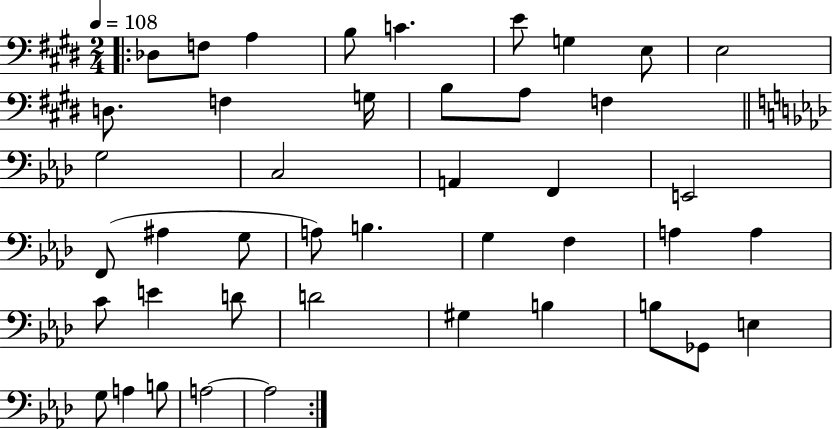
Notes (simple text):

Db3/e F3/e A3/q B3/e C4/q. E4/e G3/q E3/e E3/h D3/e. F3/q G3/s B3/e A3/e F3/q G3/h C3/h A2/q F2/q E2/h F2/e A#3/q G3/e A3/e B3/q. G3/q F3/q A3/q A3/q C4/e E4/q D4/e D4/h G#3/q B3/q B3/e Gb2/e E3/q G3/e A3/q B3/e A3/h A3/h